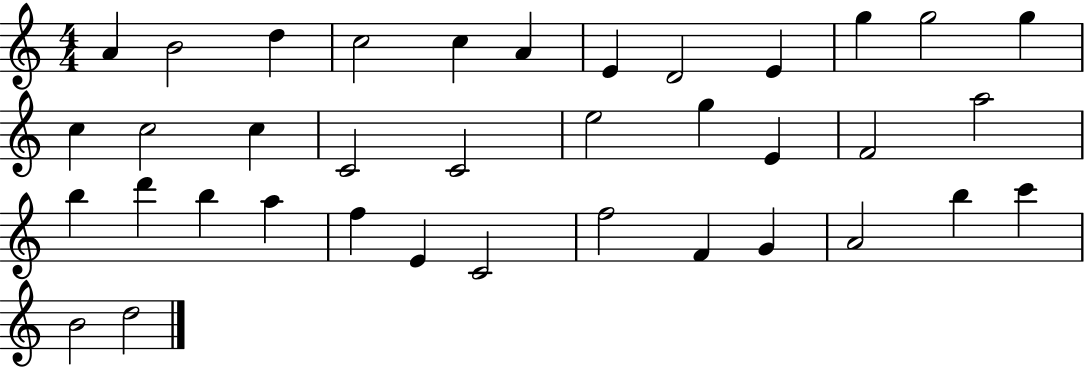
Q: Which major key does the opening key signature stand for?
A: C major